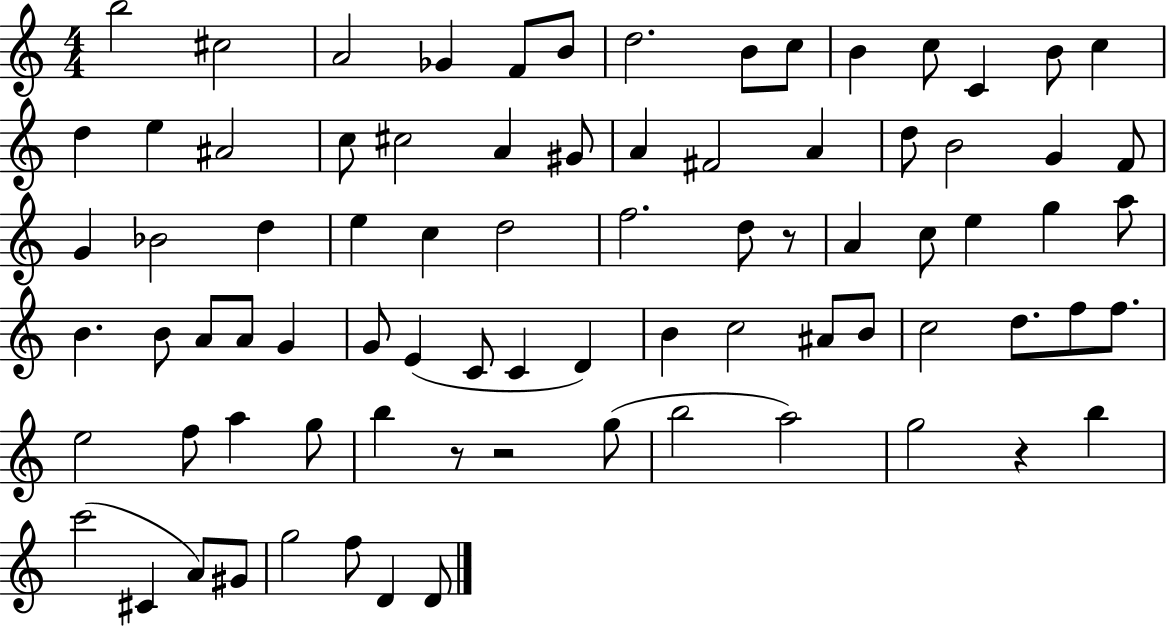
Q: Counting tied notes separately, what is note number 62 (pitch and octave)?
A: A5